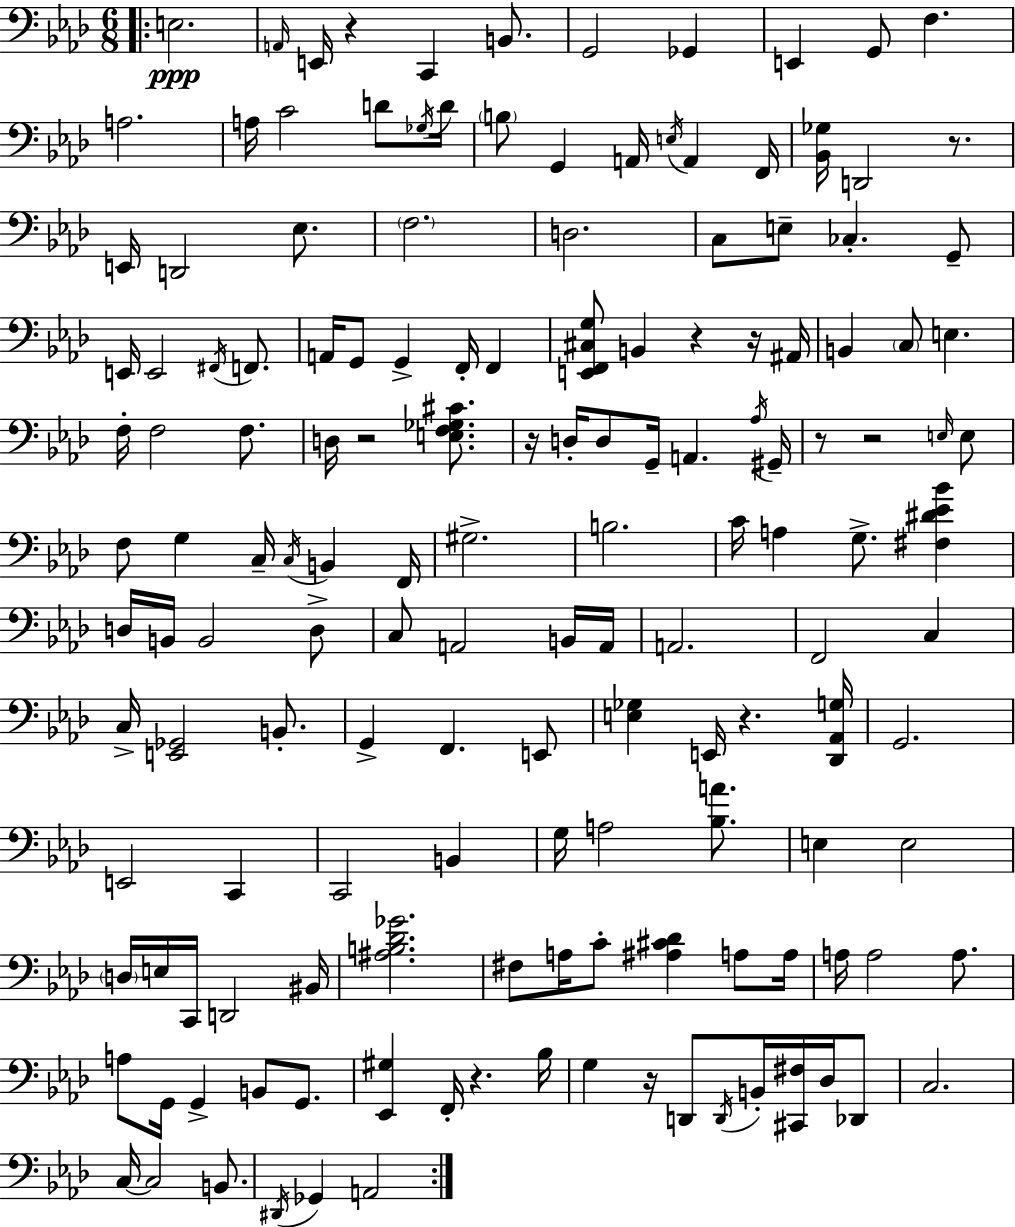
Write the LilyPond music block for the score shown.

{
  \clef bass
  \numericTimeSignature
  \time 6/8
  \key f \minor
  \repeat volta 2 { \bar ".|:" e2.\ppp | \grace { a,16 } e,16 r4 c,4 b,8. | g,2 ges,4 | e,4 g,8 f4. | \break a2. | a16 c'2 d'8 \acciaccatura { ges16 } d'16 | \parenthesize b8 g,4 a,16 \acciaccatura { e16 } a,4 f,16 | <bes, ges>16 d,2 r8. | \break e,16 d,2 ees8. | \parenthesize f2. | d2. | c8 e8-- ces4.-. g,8-- | \break e,16 e,2 \acciaccatura { fis,16 } f,8. | a,16 g,8 g,4-> f,16-. f,4 | <e, f, cis g>8 b,4 r4 r16 ais,16 | b,4 \parenthesize c8 e4. | \break f16-. f2 f8. | d16 r2 <e f ges cis'>8. | r16 d16-. d8 g,16-- a,4. \acciaccatura { aes16 } gis,16-- | r8 r2 \grace { e16 } e8 | \break f8 g4 c16-- \acciaccatura { c16 } b,4 f,16 | gis2.-> | b2. | c'16 a4 g8.-> <fis dis' ees' bes'>4 | \break d16 b,16 b,2 d8-> | c8 a,2 b,16 a,16 | a,2. | f,2 c4 | \break c16-> <e, ges,>2 b,8.-. | g,4-> f,4. e,8 | <e ges>4 e,16 r4. <des, aes, g>16 | g,2. | \break e,2 c,4 | c,2 b,4 | g16 a2 <bes a'>8. | e4 e2 | \break \parenthesize d16 e16 c,16 d,2 bis,16 | <ais b des' ges'>2. | fis8 a16 c'8-. <ais cis' des'>4 a8 a16 | a16 a2 a8. | \break a8 g,16 g,4-> b,8 g,8. | <ees, gis>4 f,16-. r4. bes16 | g4 r16 d,8 \acciaccatura { d,16 } b,16-. <cis, fis>16 des16 des,8 | c2. | \break c16~ c2 b,8. | \acciaccatura { dis,16 } ges,4 a,2 | }
}